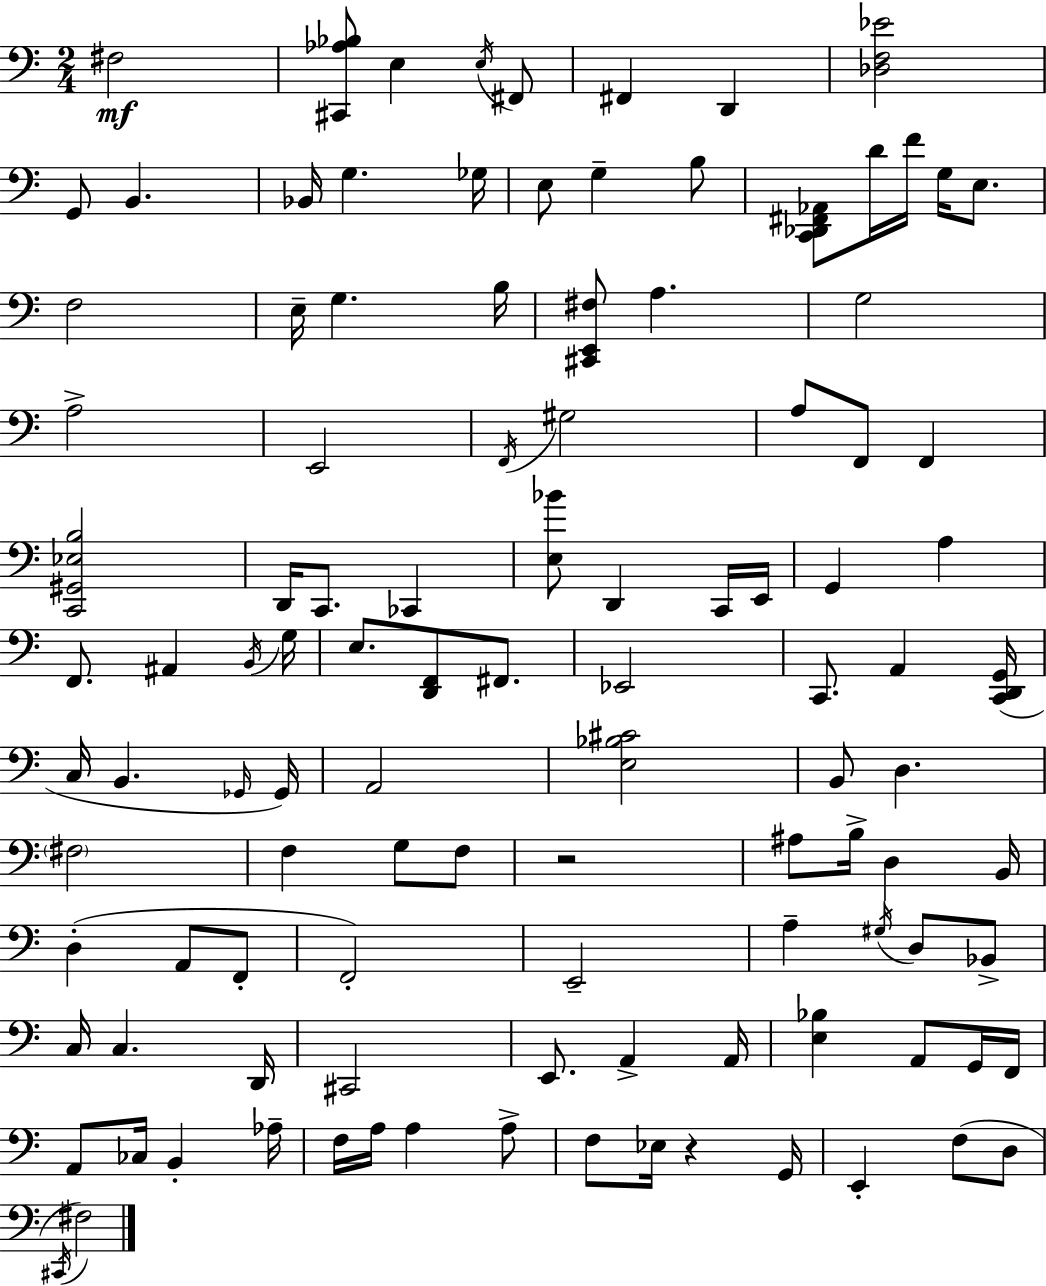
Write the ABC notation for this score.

X:1
T:
M:2/4
L:1/8
K:C clef=bass
!mf!^F,4 | [^C,,_A,_B,] E,2 {/E,/2} ^F,, | ^F,,2 D,,2 | [_D,F,_E]4 |
G,, B,,3 | _B,,/2 G,3 _G,/2 | E, !tenuto!G,2 B, | [C,,_D,,^F,,_A,,] =D/2 =F/2 G,/2 E,3/2 |
F,4 | !tenuto!E,/2 G,3 B,/2 | [^C,,E,,^F,] A,3 | G,4 |
!accent!A,4 | E,,4 | {/F,,/2} ^G,4 | A, F,, F,,2 |
[C,,^G,,_E,B,]4 | D,,/2 C,,3/2 _C,,2 | [E,_B] D,,2 C,,/2 E,,/2 | G,,2 A,2 |
F,,3/2 ^A,,2 {/B,,/2} G,/2 | E,3/2 [D,,F,,] ^F,,3/2 | _E,,4 | C,,3/2 A,,2 ([C,,D,,G,,]/2 |
C,/2 B,,3 {_G,,/2} _G,,/2) | A,,4 | [E,_B,^C]4 | B,, D,3 |
^F,4 | F,2 G, F, | z4 | ^A, !accent!B,/2 D,2 B,,/2 |
(.D,2 A,, .F,, | .F,,4) | !tenuto!E,,4 | !tenuto!A,2 {/^G,/2} D, !accent!_B,, |
C,/2 C,3 D,,/2 | ^C,,4 | E,,3/2 !accent!A,,2 A,,/2 | [E,_B,]2 A,, G,,/2 F,,/2 |
A,, _C,/2 .B,,2 !tenuto!_A,/2 | F,/2 A,/2 A,2 !accent!A, | F, _E,/2 z2 G,,/2 | .E,,2 (F, D, |
{/^C,,/2} ^F,4) |]